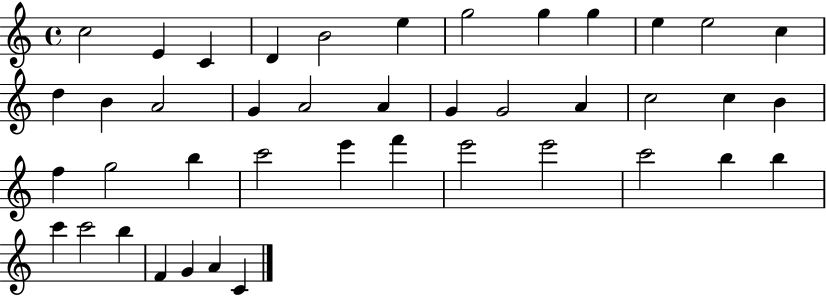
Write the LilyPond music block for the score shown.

{
  \clef treble
  \time 4/4
  \defaultTimeSignature
  \key c \major
  c''2 e'4 c'4 | d'4 b'2 e''4 | g''2 g''4 g''4 | e''4 e''2 c''4 | \break d''4 b'4 a'2 | g'4 a'2 a'4 | g'4 g'2 a'4 | c''2 c''4 b'4 | \break f''4 g''2 b''4 | c'''2 e'''4 f'''4 | e'''2 e'''2 | c'''2 b''4 b''4 | \break c'''4 c'''2 b''4 | f'4 g'4 a'4 c'4 | \bar "|."
}